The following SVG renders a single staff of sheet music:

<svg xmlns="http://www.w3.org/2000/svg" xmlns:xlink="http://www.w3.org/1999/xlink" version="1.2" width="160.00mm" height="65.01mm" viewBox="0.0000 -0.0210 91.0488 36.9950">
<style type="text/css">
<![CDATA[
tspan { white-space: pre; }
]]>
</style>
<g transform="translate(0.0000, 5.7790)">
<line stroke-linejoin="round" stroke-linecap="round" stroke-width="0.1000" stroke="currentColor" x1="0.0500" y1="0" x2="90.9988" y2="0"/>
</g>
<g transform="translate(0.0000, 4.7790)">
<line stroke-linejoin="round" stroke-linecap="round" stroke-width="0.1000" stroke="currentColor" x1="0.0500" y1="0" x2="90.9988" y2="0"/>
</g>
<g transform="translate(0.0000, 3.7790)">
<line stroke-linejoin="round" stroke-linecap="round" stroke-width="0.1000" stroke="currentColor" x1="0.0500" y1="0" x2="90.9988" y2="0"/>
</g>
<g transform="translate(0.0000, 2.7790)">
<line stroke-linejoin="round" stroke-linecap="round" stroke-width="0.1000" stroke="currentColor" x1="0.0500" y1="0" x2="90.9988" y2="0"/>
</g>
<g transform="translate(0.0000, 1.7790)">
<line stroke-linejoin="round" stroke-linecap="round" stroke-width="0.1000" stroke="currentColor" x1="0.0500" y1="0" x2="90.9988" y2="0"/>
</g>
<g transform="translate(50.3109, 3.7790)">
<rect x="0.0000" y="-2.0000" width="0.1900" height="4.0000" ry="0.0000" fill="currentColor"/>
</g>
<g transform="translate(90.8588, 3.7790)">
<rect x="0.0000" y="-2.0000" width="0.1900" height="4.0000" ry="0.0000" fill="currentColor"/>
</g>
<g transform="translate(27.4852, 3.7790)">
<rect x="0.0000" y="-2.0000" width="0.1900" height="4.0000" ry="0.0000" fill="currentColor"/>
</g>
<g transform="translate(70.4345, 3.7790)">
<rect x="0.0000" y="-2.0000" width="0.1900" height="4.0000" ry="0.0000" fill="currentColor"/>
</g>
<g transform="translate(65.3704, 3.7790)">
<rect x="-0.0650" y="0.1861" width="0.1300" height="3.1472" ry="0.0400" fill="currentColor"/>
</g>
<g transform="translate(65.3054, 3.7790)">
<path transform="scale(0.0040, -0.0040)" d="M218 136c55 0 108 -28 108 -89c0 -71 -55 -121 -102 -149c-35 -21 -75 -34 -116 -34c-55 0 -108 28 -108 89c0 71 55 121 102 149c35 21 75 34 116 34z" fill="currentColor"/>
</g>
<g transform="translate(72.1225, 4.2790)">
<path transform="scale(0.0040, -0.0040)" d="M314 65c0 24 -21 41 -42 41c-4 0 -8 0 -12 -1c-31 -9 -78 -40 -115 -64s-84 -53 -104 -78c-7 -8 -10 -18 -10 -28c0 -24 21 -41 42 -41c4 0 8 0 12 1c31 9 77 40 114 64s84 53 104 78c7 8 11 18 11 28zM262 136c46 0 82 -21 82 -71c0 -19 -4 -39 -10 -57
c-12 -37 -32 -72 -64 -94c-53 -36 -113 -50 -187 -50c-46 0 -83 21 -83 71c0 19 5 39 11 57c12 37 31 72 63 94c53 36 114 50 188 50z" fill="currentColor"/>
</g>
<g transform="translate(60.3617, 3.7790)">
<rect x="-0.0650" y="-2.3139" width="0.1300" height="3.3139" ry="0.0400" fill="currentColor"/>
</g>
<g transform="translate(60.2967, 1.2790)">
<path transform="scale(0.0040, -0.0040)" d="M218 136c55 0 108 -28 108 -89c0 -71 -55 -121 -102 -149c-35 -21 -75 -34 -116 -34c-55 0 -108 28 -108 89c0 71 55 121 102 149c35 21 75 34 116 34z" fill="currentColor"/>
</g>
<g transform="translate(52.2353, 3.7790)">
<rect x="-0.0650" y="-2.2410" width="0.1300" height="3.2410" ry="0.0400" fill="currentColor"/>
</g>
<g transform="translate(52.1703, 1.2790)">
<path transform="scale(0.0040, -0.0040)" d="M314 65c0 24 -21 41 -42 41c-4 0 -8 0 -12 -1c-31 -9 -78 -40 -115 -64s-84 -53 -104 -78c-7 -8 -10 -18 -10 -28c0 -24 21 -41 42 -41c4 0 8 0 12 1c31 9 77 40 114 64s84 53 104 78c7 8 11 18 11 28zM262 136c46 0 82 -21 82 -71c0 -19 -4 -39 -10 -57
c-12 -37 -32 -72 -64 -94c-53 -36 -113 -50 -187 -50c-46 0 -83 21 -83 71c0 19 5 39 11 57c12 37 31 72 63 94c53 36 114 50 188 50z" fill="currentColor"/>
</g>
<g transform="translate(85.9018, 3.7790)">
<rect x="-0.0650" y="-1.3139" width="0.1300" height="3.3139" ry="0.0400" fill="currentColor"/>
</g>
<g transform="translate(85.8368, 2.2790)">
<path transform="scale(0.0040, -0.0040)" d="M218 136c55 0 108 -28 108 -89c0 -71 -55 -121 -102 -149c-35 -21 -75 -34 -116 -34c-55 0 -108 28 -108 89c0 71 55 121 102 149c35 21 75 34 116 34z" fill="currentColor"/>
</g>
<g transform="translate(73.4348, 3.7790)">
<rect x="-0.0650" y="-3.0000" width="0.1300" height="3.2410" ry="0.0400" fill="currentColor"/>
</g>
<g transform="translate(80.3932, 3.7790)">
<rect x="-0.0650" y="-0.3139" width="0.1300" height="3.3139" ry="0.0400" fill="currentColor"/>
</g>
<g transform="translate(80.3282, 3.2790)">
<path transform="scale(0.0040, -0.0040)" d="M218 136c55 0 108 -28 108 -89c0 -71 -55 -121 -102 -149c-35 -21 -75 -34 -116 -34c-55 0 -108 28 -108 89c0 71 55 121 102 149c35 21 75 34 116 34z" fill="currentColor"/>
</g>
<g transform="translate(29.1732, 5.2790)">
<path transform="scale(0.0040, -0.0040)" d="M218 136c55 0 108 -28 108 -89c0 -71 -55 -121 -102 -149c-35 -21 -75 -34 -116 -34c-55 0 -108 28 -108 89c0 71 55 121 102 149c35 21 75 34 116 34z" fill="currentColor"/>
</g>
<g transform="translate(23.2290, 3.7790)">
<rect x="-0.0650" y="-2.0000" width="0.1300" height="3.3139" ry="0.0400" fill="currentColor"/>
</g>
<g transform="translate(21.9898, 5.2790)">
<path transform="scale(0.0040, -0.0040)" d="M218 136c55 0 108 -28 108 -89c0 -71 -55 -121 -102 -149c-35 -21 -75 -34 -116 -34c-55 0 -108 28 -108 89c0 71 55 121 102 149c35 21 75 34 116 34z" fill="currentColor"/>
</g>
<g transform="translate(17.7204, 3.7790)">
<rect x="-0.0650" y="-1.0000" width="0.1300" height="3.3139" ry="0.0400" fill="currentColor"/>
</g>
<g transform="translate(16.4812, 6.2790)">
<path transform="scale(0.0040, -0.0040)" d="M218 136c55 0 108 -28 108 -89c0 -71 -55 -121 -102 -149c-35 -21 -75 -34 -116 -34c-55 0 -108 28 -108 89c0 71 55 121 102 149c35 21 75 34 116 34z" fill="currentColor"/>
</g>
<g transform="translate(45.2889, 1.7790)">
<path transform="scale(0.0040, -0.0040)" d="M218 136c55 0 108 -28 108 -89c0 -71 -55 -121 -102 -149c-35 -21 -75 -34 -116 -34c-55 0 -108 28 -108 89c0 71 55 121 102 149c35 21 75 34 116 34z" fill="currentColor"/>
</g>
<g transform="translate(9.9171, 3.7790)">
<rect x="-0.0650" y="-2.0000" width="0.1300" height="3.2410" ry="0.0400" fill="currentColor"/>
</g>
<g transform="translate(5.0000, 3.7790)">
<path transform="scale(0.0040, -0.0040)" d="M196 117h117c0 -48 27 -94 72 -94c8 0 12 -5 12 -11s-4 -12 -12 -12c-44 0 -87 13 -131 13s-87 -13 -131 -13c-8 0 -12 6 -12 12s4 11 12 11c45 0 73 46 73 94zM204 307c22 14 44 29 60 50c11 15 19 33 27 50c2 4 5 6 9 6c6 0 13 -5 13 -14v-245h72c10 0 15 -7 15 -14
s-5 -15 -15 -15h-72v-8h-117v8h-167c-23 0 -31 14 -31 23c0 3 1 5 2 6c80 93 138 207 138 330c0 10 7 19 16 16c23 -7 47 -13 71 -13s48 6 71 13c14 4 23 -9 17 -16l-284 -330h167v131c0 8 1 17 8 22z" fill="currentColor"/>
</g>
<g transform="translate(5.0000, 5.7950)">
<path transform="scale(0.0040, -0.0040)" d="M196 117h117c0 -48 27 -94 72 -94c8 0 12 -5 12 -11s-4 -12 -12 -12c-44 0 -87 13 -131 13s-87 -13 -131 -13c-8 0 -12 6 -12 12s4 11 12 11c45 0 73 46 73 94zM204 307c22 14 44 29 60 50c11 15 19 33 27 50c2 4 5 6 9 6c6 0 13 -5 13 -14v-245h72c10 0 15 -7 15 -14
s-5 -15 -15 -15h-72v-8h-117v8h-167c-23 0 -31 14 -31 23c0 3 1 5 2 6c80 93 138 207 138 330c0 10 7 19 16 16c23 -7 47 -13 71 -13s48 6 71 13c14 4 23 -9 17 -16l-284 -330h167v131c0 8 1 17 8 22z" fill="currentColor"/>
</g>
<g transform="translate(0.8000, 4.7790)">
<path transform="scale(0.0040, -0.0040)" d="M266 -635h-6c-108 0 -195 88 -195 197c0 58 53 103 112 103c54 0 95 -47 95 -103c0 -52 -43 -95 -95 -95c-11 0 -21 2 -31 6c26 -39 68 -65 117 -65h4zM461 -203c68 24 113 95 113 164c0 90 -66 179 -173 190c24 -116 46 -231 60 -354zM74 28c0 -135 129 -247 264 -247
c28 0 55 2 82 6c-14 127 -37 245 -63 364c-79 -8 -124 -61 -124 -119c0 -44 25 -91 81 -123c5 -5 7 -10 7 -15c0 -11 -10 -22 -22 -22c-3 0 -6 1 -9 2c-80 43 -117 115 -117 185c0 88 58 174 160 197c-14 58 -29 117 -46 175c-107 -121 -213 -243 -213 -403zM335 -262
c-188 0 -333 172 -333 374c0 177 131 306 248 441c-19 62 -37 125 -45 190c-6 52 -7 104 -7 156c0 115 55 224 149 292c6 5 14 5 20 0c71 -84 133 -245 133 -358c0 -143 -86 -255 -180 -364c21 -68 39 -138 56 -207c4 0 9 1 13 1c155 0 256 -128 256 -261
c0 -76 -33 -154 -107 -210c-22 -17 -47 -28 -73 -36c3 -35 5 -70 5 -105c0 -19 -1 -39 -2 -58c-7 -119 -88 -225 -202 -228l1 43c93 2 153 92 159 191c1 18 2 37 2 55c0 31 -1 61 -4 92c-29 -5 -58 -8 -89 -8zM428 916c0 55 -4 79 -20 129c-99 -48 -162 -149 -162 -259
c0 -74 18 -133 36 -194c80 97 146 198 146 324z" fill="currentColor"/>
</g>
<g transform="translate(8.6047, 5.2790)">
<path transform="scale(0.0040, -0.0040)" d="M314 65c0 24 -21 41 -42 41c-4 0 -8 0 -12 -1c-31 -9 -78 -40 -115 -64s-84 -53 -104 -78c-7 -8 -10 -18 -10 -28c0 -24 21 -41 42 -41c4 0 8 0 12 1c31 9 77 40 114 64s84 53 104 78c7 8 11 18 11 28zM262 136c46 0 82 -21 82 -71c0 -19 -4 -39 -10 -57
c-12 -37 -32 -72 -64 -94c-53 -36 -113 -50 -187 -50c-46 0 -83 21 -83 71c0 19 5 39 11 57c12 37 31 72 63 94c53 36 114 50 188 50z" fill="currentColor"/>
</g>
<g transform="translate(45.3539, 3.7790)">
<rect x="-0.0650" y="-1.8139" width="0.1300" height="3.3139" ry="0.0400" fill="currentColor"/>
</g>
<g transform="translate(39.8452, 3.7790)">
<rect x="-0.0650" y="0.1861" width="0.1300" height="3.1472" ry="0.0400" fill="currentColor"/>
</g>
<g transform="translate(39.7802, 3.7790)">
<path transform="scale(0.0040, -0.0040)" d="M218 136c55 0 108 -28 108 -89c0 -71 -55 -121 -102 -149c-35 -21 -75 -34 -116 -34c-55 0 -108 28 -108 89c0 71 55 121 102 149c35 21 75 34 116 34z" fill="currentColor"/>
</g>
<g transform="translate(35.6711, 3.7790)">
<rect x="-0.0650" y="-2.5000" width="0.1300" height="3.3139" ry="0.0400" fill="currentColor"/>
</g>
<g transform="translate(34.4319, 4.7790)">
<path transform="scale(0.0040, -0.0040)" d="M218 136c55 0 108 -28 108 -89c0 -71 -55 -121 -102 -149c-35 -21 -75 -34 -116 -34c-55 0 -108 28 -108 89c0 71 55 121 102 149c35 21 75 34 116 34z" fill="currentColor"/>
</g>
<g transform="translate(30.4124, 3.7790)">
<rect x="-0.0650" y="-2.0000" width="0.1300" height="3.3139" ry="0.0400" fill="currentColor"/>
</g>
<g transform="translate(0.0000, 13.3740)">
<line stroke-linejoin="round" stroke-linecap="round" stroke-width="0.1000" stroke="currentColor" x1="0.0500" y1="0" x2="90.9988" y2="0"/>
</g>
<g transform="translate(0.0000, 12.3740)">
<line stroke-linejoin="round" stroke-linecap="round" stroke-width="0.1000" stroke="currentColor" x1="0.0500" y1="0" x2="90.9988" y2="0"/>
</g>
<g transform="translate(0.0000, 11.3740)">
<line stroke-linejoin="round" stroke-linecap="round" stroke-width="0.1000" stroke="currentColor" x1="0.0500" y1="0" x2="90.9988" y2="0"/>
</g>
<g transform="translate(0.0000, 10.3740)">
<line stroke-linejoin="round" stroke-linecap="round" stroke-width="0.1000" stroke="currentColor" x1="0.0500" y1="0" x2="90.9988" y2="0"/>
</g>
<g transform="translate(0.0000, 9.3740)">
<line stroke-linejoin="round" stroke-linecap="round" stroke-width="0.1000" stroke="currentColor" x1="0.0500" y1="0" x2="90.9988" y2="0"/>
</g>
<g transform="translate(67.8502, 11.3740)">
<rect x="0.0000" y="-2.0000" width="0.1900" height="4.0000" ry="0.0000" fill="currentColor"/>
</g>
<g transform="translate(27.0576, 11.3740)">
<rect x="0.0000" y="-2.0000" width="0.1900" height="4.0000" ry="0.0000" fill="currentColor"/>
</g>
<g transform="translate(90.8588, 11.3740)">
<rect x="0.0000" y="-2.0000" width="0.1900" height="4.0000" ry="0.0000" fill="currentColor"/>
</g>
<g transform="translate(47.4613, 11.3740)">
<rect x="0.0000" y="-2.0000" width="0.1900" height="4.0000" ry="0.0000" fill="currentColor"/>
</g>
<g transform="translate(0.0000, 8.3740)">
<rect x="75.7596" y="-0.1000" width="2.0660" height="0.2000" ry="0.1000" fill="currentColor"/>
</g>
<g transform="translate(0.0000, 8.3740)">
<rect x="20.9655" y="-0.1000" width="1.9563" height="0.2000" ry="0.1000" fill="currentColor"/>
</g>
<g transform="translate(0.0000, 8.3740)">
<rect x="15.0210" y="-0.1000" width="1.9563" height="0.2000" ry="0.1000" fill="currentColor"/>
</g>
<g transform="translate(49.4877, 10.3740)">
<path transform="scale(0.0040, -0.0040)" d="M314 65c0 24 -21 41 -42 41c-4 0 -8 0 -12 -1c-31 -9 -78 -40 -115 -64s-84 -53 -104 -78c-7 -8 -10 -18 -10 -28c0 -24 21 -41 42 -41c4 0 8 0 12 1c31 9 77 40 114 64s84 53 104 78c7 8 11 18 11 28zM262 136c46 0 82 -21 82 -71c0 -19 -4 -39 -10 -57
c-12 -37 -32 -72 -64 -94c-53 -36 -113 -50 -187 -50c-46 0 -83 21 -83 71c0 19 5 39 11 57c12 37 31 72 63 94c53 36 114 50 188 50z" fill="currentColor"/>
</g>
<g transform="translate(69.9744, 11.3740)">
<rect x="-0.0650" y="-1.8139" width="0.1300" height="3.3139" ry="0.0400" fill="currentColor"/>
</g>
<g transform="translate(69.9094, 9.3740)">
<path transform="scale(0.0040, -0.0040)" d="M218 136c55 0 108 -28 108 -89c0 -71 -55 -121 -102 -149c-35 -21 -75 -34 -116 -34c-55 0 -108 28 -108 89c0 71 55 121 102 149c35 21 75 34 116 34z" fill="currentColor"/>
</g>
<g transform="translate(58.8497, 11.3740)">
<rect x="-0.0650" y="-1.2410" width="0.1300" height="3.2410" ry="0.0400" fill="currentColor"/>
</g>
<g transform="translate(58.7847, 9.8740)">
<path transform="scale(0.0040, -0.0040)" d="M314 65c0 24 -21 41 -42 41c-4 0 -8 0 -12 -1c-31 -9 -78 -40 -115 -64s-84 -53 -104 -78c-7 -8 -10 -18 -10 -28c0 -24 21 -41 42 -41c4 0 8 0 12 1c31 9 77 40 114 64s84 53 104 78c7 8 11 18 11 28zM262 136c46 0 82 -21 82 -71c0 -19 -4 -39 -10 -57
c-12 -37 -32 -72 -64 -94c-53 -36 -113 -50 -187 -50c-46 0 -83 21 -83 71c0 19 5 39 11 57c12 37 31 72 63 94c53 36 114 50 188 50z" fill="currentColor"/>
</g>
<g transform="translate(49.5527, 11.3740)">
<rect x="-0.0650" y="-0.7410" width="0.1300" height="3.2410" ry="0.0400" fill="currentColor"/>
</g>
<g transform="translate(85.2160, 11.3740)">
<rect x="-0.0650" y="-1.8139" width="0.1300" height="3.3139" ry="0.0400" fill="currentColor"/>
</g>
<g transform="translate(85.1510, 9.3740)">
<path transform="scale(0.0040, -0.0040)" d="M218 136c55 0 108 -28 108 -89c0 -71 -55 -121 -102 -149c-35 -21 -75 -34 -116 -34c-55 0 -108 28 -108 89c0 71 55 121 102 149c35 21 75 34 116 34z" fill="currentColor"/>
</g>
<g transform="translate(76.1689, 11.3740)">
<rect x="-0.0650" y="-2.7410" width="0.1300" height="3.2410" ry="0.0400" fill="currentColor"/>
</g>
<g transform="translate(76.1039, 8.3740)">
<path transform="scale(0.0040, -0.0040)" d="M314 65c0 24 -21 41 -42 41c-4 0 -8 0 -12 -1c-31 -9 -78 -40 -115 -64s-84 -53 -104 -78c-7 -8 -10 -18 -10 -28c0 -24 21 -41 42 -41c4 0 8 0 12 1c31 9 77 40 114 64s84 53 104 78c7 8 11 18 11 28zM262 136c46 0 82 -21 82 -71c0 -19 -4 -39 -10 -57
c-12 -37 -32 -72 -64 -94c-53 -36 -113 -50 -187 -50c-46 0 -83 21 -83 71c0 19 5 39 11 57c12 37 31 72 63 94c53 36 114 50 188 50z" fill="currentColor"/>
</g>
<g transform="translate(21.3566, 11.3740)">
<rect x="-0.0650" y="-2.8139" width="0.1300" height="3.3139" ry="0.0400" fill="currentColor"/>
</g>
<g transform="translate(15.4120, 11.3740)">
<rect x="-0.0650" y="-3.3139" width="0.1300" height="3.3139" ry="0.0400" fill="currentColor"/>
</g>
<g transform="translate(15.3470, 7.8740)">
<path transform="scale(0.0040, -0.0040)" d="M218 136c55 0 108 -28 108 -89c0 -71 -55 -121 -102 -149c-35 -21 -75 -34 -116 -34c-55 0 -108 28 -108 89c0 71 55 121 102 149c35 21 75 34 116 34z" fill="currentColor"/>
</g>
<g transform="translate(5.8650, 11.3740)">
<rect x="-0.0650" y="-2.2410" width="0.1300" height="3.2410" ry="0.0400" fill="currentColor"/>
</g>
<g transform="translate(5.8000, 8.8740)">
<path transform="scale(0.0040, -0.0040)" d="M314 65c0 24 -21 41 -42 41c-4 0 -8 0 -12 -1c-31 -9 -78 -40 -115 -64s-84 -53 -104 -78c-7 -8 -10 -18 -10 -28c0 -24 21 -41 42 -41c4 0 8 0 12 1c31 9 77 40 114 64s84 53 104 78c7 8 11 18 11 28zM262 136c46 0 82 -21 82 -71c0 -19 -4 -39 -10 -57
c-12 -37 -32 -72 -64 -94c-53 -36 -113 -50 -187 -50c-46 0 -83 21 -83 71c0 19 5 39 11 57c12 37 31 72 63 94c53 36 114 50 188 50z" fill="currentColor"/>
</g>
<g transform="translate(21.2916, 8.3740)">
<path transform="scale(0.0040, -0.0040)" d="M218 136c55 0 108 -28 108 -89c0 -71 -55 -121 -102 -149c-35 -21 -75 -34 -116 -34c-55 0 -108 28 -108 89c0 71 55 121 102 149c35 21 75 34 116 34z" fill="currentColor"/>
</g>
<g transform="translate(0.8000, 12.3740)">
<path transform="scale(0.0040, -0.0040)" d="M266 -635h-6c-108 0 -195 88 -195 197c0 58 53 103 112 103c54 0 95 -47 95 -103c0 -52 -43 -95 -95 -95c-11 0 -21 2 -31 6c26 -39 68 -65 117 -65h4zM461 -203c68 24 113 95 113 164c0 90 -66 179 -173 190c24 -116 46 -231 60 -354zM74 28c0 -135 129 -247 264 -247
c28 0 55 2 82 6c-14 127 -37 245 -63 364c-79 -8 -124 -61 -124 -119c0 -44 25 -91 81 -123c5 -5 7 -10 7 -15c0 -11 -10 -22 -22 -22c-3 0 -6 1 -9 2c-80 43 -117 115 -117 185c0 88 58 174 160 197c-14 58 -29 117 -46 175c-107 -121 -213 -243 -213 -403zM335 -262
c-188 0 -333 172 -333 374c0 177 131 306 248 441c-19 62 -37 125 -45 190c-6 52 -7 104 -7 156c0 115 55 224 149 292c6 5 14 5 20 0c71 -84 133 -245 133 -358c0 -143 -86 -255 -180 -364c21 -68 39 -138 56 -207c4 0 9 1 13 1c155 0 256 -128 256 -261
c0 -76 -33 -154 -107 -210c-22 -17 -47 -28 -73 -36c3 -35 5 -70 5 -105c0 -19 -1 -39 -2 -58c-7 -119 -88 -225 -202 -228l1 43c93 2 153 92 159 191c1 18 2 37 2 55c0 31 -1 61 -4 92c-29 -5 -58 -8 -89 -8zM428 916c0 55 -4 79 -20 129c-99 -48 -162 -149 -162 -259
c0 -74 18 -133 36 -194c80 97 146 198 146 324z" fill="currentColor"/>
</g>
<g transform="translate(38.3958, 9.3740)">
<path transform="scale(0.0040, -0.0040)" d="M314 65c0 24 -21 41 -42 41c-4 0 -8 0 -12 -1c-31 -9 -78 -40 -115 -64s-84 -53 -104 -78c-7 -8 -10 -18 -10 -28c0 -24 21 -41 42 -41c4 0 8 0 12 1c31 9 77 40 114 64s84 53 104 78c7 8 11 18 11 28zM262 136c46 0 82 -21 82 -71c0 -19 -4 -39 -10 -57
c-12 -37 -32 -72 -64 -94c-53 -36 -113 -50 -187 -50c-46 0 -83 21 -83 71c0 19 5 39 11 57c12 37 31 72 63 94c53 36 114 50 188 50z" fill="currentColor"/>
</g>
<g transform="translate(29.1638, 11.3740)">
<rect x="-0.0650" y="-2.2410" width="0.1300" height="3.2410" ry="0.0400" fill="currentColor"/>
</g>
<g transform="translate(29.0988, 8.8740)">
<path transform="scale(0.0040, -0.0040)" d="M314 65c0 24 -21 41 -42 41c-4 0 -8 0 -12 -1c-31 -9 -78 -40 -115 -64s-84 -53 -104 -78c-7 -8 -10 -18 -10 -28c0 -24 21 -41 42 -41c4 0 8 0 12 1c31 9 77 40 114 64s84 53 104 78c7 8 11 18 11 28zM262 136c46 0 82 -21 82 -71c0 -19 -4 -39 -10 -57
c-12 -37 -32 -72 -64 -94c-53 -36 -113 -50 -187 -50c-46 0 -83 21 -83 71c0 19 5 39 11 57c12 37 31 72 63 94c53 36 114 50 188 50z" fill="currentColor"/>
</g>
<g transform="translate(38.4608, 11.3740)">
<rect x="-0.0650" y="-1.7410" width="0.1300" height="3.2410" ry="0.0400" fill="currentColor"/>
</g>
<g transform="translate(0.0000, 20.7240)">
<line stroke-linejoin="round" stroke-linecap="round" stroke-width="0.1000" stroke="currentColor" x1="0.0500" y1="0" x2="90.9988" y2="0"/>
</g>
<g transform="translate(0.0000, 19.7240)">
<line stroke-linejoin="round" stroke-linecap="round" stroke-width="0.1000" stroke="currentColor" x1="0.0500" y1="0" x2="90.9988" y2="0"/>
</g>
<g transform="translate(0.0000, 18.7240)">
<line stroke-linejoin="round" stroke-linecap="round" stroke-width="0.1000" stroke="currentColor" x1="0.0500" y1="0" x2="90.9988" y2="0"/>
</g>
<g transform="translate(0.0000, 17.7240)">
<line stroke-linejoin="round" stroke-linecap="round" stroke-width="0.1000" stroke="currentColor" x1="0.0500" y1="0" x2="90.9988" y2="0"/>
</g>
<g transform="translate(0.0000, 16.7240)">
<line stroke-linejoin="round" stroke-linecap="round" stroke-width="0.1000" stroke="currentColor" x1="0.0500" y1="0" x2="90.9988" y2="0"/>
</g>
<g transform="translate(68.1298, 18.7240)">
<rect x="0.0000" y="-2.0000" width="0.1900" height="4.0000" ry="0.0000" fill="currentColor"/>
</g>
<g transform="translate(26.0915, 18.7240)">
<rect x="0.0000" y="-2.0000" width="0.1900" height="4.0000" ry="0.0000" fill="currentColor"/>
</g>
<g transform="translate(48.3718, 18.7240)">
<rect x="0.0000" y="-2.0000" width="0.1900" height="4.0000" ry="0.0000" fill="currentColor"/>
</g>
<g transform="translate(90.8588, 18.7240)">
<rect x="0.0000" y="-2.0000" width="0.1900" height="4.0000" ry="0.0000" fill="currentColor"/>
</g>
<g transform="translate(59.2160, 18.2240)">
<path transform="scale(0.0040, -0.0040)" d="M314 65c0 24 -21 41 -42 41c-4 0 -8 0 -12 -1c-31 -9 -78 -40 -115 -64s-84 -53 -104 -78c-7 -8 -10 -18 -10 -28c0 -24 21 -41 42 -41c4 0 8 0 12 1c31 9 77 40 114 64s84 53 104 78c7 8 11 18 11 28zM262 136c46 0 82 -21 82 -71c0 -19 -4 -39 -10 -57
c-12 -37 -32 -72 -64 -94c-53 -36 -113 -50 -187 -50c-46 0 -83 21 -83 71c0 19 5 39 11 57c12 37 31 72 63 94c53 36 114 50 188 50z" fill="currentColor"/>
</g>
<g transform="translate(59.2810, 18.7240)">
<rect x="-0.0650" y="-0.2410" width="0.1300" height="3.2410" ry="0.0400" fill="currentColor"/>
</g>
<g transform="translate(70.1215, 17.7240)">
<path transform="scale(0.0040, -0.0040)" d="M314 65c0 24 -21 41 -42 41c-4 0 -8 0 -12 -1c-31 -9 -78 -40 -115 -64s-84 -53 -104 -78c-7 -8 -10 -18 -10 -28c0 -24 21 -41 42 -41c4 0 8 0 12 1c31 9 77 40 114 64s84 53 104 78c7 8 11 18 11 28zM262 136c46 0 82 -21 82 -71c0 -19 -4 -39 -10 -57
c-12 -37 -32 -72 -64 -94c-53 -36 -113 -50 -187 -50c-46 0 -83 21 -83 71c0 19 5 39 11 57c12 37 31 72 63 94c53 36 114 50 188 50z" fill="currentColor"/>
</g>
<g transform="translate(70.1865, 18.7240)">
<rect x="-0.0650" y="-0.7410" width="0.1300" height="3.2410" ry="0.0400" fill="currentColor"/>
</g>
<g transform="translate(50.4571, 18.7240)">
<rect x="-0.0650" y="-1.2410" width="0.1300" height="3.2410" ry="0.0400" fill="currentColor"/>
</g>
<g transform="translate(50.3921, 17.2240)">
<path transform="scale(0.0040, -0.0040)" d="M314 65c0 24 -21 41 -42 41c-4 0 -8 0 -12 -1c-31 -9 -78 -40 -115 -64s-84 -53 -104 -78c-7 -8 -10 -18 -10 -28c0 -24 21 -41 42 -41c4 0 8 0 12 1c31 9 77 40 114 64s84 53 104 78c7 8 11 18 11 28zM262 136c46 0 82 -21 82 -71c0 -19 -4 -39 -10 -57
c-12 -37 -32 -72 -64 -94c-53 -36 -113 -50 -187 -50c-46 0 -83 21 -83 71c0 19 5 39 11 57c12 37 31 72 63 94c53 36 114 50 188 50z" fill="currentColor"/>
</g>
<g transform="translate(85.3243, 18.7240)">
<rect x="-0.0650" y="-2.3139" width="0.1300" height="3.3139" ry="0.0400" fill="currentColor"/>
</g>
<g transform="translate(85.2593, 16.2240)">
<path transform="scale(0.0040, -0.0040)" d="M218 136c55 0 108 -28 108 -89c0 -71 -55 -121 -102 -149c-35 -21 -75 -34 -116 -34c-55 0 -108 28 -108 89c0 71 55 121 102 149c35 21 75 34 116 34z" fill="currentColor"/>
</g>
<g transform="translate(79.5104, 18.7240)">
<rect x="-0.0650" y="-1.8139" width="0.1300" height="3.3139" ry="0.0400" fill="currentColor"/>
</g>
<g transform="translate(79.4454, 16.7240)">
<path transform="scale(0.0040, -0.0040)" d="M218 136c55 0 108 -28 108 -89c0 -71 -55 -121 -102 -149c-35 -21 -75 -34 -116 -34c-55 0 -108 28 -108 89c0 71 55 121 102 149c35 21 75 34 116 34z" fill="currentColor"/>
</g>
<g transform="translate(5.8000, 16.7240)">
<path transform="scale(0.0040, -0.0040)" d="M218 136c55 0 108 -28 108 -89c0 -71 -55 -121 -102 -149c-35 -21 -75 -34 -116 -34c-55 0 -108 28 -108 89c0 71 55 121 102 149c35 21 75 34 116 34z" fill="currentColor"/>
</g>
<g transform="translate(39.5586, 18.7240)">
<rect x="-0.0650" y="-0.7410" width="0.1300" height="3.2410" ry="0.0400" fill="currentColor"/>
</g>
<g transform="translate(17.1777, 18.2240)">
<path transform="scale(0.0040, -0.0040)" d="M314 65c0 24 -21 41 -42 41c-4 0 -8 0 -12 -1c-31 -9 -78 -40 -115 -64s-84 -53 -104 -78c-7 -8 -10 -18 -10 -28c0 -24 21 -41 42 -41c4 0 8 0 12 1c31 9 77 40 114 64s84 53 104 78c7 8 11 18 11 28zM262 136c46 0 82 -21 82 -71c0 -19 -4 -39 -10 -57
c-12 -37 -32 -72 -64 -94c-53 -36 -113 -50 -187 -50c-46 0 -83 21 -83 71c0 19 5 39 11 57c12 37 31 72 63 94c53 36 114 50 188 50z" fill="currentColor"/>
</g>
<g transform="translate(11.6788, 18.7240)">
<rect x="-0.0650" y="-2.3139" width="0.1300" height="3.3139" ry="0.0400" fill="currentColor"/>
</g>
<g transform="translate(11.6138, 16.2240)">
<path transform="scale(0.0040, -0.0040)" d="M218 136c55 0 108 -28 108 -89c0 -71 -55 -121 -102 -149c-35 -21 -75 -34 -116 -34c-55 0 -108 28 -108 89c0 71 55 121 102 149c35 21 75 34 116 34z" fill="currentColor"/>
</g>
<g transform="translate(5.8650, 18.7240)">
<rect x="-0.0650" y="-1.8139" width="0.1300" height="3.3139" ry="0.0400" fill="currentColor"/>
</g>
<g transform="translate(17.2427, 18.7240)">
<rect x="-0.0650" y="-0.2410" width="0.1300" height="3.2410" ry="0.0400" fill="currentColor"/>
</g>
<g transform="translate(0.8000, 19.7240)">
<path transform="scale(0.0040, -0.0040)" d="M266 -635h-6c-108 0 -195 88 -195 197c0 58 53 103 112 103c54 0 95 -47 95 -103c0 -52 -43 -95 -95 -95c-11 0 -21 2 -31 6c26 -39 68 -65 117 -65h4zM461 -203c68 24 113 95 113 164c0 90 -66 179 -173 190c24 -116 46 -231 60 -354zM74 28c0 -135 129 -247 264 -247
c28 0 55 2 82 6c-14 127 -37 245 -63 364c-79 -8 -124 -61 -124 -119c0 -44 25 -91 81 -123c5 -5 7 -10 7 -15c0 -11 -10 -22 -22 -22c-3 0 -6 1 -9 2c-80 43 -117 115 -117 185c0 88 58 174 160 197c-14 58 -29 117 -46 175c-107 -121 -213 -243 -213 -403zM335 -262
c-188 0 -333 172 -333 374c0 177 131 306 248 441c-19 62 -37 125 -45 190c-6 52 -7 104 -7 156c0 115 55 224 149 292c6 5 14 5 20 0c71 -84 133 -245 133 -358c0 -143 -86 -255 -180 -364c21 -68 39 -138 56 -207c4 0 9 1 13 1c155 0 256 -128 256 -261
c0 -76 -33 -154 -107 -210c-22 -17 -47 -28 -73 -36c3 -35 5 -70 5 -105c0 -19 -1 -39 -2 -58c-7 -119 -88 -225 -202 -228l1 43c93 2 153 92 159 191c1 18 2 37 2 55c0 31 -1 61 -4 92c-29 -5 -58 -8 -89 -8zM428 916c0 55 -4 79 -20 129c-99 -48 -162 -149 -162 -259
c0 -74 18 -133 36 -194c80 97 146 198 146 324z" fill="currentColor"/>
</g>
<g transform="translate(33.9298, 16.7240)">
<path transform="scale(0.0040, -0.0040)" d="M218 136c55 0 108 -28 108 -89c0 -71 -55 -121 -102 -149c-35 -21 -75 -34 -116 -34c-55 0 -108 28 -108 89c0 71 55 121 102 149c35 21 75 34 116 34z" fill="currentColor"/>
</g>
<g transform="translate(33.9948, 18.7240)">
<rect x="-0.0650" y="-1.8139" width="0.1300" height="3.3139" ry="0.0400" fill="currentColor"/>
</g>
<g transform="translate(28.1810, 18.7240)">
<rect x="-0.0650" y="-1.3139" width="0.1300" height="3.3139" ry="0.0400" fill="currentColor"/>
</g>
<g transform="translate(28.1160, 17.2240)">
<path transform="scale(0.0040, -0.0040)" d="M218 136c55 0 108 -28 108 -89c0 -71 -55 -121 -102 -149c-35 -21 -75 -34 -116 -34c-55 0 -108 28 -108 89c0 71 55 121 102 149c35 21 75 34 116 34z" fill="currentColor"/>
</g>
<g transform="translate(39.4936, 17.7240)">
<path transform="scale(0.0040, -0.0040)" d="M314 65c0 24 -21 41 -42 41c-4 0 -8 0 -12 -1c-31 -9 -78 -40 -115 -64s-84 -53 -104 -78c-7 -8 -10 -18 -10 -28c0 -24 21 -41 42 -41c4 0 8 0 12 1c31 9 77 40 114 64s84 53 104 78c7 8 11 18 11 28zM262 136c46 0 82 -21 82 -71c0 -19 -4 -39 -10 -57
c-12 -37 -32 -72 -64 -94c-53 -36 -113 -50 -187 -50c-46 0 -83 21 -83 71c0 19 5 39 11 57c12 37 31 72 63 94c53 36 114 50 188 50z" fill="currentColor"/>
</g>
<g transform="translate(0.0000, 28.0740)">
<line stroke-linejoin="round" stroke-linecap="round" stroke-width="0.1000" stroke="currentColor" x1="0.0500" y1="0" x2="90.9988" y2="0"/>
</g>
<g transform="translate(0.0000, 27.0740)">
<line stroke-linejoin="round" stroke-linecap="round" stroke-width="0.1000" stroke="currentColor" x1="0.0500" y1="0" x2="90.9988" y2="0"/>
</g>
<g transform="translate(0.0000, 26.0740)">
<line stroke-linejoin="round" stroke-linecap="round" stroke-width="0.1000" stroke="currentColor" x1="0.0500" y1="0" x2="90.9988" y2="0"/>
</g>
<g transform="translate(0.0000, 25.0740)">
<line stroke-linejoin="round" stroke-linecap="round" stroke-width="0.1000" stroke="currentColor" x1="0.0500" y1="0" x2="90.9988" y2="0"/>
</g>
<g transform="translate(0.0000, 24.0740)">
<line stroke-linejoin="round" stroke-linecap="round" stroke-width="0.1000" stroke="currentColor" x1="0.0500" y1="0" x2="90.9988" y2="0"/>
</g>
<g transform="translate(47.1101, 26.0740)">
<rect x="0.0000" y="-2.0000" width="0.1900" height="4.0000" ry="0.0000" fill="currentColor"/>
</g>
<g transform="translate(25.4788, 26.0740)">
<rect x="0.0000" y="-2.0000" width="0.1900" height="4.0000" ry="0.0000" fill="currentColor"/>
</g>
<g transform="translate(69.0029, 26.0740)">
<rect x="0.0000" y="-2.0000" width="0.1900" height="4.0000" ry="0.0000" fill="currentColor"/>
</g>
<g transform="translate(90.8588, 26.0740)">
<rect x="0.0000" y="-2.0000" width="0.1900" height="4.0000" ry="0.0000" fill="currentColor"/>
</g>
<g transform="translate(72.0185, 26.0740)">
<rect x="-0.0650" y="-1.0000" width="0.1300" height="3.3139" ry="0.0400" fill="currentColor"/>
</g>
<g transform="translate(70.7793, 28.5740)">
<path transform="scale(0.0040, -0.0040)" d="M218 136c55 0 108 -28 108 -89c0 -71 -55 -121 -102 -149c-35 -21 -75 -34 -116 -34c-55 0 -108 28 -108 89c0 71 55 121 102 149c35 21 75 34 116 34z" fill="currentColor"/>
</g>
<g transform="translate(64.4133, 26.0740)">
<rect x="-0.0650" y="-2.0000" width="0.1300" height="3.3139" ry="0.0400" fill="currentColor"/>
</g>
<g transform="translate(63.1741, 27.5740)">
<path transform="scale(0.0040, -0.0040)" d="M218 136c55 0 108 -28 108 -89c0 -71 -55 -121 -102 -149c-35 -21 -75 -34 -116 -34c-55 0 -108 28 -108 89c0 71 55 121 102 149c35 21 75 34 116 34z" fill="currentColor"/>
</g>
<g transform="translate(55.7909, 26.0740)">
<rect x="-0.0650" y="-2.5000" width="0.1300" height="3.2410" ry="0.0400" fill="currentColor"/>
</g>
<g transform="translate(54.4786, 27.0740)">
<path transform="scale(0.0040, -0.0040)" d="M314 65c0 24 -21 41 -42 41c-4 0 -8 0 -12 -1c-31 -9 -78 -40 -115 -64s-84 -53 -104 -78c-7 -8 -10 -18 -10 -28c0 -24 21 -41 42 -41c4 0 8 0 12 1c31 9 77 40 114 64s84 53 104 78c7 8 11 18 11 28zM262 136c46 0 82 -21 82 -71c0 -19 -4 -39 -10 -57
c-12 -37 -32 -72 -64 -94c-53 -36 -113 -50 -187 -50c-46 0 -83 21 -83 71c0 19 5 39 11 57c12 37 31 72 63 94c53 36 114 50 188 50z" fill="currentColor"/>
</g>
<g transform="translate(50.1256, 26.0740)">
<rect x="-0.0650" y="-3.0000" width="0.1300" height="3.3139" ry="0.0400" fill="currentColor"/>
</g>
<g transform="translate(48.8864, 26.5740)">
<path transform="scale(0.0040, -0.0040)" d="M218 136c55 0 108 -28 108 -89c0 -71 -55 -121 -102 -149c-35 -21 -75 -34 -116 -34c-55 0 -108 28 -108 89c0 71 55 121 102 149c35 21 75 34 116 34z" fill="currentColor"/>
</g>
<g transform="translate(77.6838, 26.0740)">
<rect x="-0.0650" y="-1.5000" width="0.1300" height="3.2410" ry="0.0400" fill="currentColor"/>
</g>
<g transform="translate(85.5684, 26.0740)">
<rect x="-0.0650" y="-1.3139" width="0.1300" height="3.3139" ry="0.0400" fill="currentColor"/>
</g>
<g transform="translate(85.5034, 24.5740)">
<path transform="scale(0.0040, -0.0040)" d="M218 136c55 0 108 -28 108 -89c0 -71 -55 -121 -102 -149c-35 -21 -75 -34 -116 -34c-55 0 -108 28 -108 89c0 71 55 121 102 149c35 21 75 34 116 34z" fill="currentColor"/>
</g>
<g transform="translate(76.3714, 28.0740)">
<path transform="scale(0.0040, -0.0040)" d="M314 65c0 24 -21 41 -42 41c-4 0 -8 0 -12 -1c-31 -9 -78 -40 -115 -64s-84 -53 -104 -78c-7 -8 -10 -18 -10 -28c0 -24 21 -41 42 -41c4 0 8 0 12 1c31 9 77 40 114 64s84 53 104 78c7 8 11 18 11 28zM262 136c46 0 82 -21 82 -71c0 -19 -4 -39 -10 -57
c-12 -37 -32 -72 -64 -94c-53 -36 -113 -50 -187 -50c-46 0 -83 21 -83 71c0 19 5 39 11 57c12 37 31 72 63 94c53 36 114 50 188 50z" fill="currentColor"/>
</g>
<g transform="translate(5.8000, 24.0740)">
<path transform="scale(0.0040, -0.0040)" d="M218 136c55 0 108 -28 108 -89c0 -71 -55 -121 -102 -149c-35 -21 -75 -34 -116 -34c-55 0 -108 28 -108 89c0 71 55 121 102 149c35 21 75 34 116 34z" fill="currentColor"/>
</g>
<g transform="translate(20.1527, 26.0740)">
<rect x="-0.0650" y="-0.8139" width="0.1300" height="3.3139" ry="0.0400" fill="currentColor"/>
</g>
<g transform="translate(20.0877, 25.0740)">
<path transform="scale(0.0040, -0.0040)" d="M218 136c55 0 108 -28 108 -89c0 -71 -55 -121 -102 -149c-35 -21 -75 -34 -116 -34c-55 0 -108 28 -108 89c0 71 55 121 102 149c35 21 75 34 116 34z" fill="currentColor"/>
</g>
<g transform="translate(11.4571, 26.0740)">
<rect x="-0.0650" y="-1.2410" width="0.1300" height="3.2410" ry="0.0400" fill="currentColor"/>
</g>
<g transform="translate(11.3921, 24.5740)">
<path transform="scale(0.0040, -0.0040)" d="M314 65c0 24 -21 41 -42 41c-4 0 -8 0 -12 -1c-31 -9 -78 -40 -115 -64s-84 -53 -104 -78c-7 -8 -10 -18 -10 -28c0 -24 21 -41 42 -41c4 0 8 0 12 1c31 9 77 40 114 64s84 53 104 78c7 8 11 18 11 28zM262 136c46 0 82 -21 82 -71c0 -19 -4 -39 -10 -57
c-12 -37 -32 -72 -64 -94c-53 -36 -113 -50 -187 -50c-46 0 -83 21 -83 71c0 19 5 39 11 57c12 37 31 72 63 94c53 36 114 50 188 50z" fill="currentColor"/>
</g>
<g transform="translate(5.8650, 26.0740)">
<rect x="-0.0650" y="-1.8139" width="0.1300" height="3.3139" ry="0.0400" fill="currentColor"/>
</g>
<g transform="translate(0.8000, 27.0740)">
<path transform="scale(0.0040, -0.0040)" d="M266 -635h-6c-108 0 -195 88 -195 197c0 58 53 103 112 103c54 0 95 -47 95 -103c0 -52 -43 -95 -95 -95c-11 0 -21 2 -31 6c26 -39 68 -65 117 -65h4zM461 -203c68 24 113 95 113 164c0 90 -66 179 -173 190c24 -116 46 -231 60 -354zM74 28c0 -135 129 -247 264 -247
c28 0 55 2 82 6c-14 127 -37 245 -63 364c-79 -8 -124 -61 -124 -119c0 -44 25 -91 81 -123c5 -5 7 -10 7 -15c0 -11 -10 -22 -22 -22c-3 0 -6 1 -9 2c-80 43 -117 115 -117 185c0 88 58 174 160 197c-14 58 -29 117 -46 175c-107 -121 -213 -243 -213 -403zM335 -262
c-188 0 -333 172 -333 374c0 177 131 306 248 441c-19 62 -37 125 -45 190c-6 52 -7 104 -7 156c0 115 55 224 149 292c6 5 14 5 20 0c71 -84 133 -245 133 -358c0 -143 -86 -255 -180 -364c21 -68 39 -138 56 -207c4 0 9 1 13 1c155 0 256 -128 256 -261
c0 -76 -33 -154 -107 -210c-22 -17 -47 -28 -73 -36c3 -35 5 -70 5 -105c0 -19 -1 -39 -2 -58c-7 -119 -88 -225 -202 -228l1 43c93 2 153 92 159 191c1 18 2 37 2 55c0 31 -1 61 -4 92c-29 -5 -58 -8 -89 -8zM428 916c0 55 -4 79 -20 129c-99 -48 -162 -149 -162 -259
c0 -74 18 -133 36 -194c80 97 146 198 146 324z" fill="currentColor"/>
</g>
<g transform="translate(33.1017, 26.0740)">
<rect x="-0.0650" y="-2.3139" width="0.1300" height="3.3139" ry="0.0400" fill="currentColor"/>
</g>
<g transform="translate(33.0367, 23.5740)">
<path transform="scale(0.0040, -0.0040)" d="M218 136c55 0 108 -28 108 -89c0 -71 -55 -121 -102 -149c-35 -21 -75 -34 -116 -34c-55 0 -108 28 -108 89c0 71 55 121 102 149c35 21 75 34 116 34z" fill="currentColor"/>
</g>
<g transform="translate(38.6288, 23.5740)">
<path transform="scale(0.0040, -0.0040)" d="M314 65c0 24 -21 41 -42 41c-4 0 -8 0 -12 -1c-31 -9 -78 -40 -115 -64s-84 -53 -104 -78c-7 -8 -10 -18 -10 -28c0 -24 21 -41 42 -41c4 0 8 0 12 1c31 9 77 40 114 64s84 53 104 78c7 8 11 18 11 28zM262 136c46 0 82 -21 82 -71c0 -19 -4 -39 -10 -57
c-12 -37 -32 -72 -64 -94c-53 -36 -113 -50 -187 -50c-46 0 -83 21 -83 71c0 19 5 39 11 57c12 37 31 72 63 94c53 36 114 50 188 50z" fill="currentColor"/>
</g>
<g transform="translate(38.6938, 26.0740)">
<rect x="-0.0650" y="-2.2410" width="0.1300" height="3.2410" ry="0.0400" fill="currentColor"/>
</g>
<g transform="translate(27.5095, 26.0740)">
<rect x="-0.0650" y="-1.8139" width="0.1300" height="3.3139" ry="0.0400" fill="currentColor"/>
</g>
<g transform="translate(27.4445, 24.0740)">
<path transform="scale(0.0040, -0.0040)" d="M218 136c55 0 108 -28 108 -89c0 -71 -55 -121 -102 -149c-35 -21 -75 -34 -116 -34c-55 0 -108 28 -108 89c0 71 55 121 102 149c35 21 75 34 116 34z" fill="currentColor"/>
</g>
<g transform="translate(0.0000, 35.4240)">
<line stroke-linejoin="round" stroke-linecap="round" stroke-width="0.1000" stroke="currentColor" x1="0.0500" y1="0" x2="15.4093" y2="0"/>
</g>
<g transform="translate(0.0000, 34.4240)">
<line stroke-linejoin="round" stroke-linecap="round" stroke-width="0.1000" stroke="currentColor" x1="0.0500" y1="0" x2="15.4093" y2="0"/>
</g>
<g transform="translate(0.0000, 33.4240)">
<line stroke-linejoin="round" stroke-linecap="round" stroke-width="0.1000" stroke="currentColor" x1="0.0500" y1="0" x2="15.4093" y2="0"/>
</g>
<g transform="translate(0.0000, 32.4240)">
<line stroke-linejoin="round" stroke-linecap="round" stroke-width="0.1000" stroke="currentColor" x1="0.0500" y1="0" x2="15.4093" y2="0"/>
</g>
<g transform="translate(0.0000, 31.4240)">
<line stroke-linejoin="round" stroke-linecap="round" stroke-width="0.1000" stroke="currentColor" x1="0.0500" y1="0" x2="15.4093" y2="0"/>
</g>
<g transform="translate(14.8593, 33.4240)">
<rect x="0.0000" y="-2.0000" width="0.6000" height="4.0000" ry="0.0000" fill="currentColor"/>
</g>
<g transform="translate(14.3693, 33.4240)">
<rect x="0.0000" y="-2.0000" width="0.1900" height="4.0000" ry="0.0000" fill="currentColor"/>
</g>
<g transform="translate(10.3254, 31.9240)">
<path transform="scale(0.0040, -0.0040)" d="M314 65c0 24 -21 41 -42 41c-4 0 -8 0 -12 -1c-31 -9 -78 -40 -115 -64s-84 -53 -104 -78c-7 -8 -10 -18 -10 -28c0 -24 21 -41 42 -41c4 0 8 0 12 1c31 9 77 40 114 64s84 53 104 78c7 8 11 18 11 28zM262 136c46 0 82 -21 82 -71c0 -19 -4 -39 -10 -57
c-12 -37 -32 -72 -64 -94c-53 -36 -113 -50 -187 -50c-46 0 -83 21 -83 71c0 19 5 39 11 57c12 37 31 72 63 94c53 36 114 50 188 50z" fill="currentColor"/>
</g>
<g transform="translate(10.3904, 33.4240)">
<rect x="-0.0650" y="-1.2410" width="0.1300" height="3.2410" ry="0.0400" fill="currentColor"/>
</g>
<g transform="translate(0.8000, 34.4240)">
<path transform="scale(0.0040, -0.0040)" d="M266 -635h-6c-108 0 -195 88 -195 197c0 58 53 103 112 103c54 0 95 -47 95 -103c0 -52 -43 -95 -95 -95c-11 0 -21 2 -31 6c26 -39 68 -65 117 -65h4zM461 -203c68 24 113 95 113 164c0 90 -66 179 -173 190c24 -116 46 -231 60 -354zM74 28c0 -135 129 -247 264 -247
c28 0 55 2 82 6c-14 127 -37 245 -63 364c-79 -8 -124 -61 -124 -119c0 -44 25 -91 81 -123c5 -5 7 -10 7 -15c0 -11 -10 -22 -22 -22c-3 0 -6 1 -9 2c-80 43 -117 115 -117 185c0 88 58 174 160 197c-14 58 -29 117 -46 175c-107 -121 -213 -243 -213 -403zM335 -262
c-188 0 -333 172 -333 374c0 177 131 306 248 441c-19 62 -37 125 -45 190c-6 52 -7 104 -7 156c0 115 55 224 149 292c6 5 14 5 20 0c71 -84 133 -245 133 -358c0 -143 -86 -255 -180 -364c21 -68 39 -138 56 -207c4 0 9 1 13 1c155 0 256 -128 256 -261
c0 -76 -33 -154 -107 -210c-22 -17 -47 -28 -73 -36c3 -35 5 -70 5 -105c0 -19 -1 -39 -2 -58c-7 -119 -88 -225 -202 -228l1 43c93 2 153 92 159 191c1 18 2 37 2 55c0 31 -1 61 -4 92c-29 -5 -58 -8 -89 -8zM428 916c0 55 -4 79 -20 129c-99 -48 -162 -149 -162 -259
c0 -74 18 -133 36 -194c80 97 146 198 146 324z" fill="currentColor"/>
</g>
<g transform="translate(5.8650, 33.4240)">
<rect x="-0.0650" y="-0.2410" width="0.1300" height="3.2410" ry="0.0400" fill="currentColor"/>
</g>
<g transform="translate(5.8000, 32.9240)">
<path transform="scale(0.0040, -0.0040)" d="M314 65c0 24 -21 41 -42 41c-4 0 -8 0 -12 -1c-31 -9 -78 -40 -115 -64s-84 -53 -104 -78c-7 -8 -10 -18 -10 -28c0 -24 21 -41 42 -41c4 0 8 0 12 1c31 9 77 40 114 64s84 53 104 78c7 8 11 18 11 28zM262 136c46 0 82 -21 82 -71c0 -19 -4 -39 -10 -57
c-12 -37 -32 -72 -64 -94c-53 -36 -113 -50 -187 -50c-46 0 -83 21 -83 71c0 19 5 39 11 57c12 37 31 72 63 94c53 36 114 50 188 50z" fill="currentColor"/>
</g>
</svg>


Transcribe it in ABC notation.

X:1
T:
M:4/4
L:1/8
K:C
F4 D2 F2 | F2 G2 B2 f2 | g4 g2 B2 | A4 c2 e2 |
g4 b2 a2 | g4 f4 | d4 e4 | f2 a4 f2 |
f2 g2 c4 | e2 f2 d4 | e4 c4 | d4 f2 g2 |
f2 e4 d2 | f2 g2 g4 | A2 G4 F2 | D2 E4 e2 |
c4 e4 |]